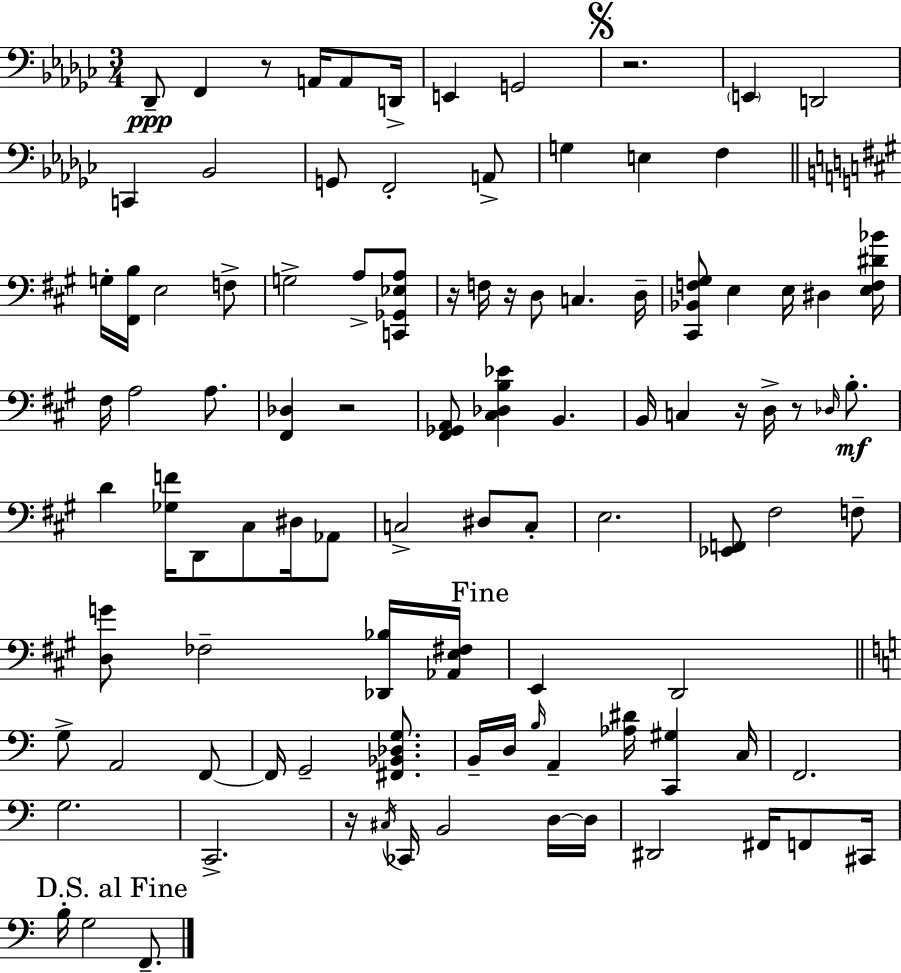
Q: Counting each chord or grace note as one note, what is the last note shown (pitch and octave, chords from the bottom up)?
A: F2